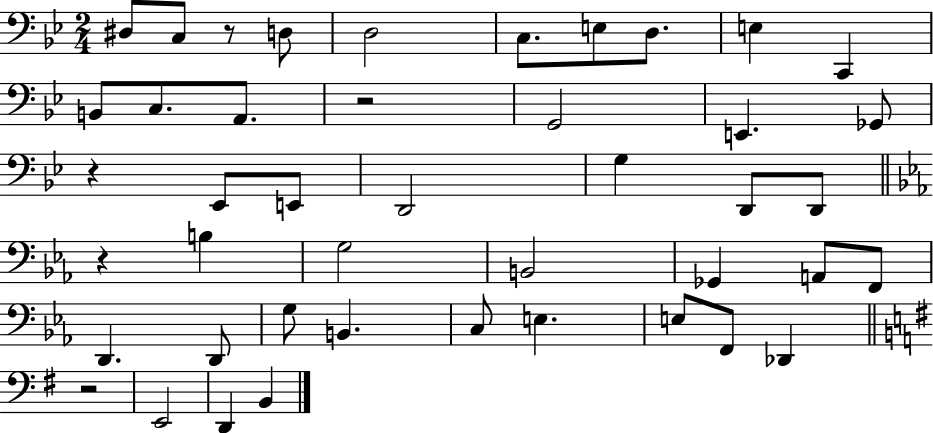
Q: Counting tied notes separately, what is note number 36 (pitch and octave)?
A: Db2